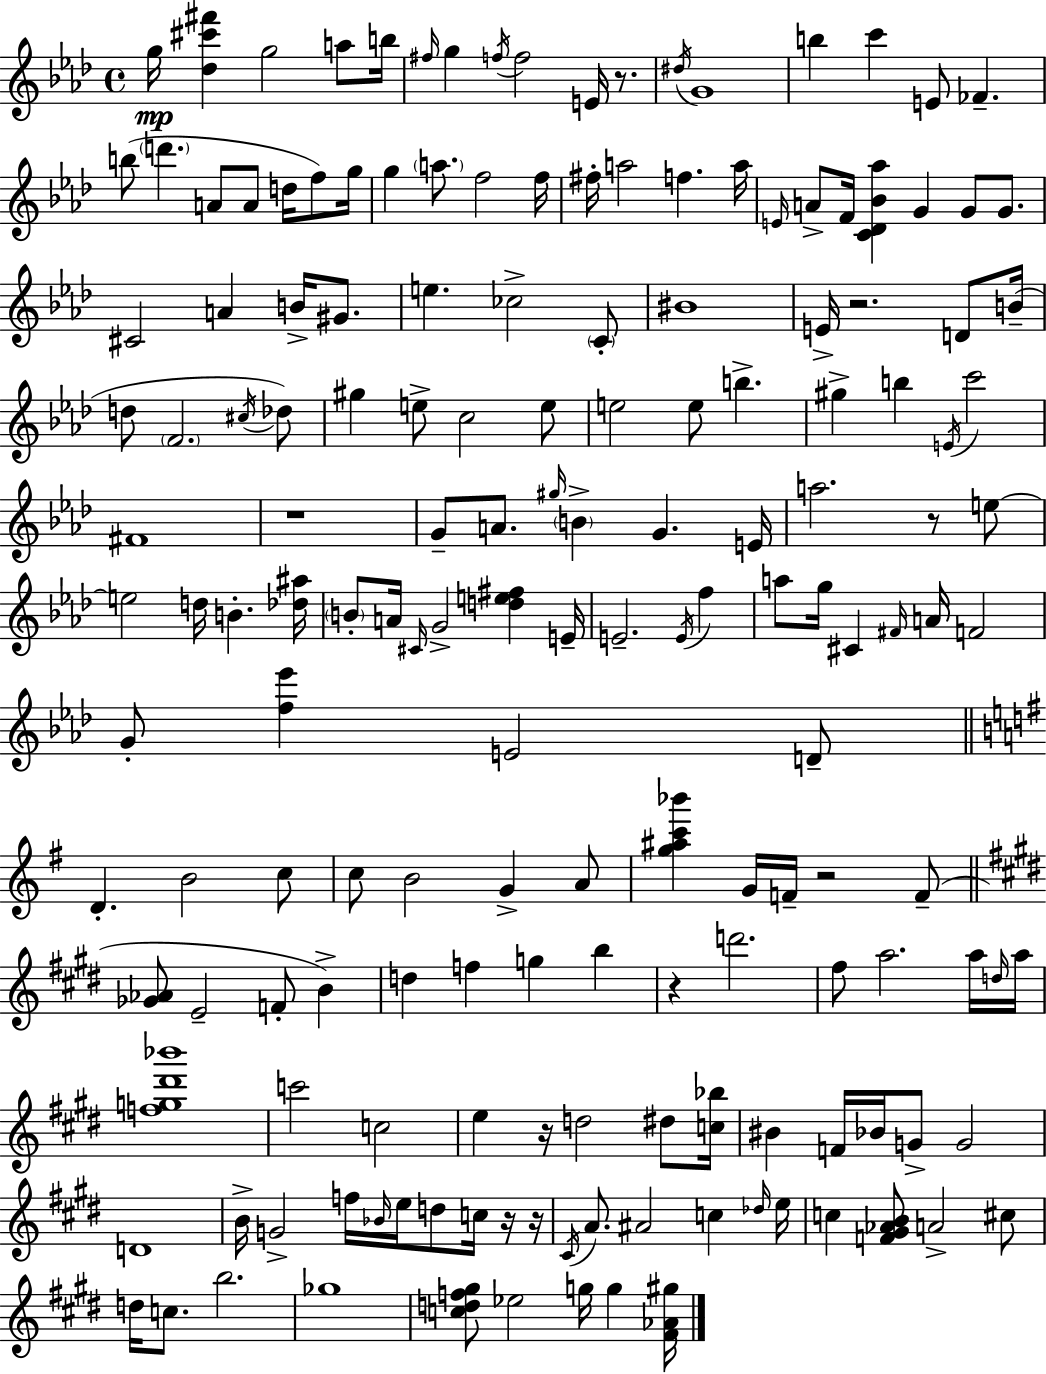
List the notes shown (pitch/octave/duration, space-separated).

G5/s [Db5,C#6,F#6]/q G5/h A5/e B5/s {F#5/s} G5/q {F5/s} F5/h E4/s R/e. {D#5/s} G4/w B5/q C6/q E4/e Fb4/q. B5/e D6/q. A4/e A4/e D5/s F5/e G5/s G5/q A5/e. F5/h F5/s F#5/s A5/h F5/q. A5/s {E4/s} A4/e F4/s [C4,Db4,Bb4,Ab5]/q G4/q G4/e G4/e. C#4/h A4/q B4/s G#4/e. E5/q. Cb5/h C4/e B#4/w E4/s R/h. D4/e B4/s D5/e F4/h. {C#5/s} Db5/e G#5/q E5/e C5/h E5/e E5/h E5/e B5/q. G#5/q B5/q {E4/s} C6/h F#4/w R/w G4/e A4/e. {G#5/s} B4/q G4/q. E4/s A5/h. R/e E5/e E5/h D5/s B4/q. [Db5,A#5]/s B4/e A4/s {C#4/s} G4/h [D5,E5,F#5]/q E4/s E4/h. {E4/s} F5/q A5/e G5/s C#4/q {F#4/s} A4/s F4/h G4/e [F5,Eb6]/q E4/h D4/e D4/q. B4/h C5/e C5/e B4/h G4/q A4/e [G5,A#5,C6,Bb6]/q G4/s F4/s R/h F4/e [Gb4,Ab4]/e E4/h F4/e B4/q D5/q F5/q G5/q B5/q R/q D6/h. F#5/e A5/h. A5/s {D5/s} A5/s [F5,G5,D#6,Bb6]/w C6/h C5/h E5/q R/s D5/h D#5/e [C5,Bb5]/s B#4/q F4/s Bb4/s G4/e G4/h D4/w B4/s G4/h F5/s {Bb4/s} E5/s D5/e C5/s R/s R/s {C#4/s} A4/e. A#4/h C5/q {Db5/s} E5/s C5/q [F4,G#4,Ab4,B4]/e A4/h C#5/e D5/s C5/e. B5/h. Gb5/w [C5,D5,F5,G#5]/e Eb5/h G5/s G5/q [F#4,Ab4,G#5]/s